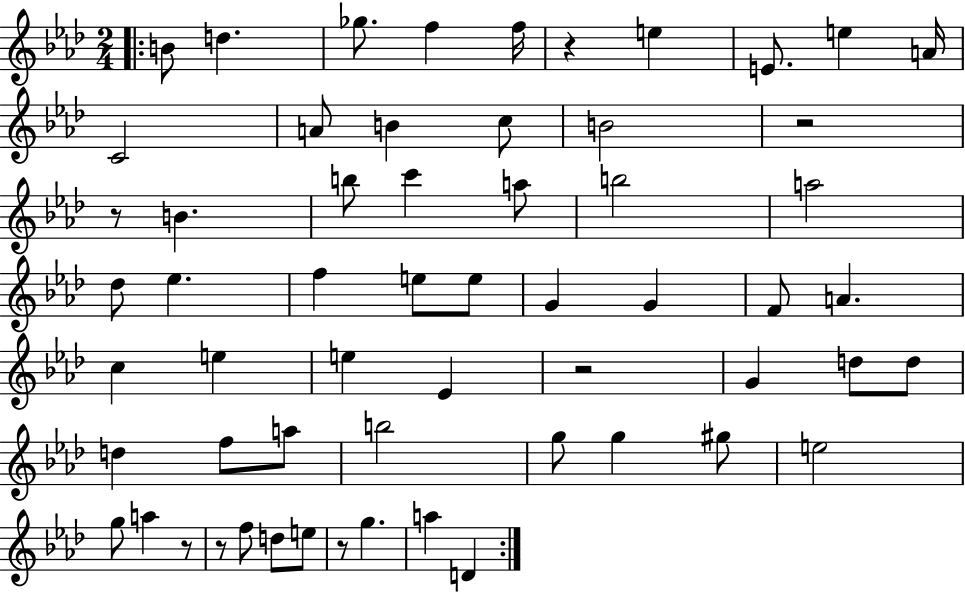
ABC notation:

X:1
T:
M:2/4
L:1/8
K:Ab
|: =B =d3 | _g3/2 f2 f/2 | z2 =e2 | =E3/2 =e2 =A/2 |
C4 | =A =B2 c | =B4 | z4 |
z =B3 | =b c'2 =a | =b4 | =a4 |
d e3 | f2 =e =e | G2 G2 | F =A3 |
c2 =e2 | =e2 _E2 | z4 | G2 =d =d |
=d2 f =a | =b4 | g g2 ^g | =e4 |
g =a2 z | z f =d =e | z g3 | =a2 =D2 :|